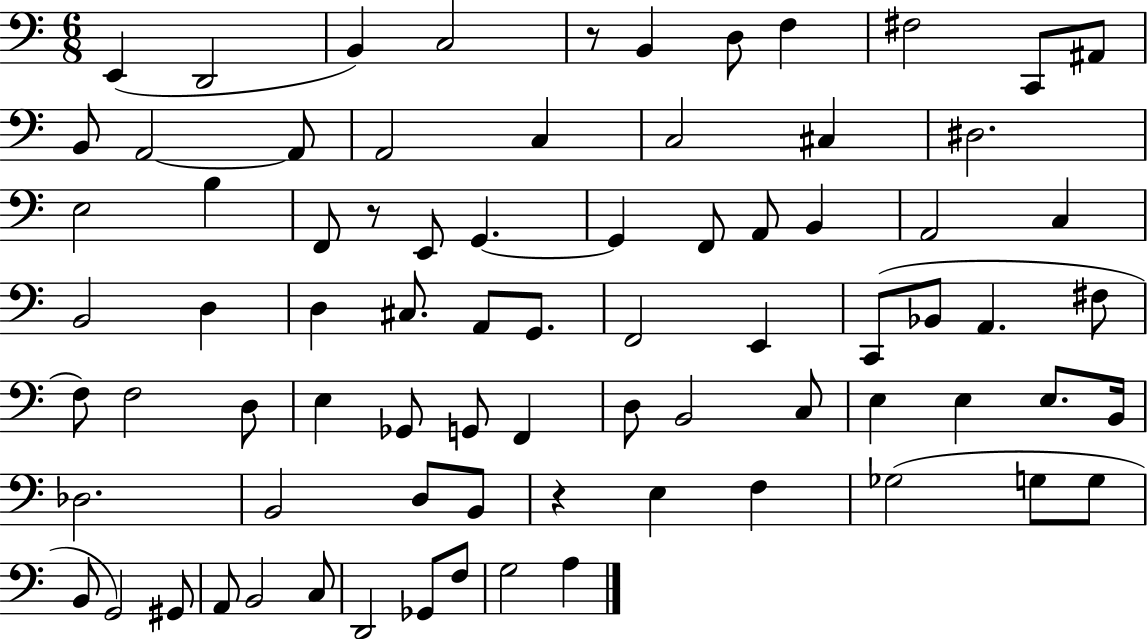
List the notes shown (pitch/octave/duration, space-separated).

E2/q D2/h B2/q C3/h R/e B2/q D3/e F3/q F#3/h C2/e A#2/e B2/e A2/h A2/e A2/h C3/q C3/h C#3/q D#3/h. E3/h B3/q F2/e R/e E2/e G2/q. G2/q F2/e A2/e B2/q A2/h C3/q B2/h D3/q D3/q C#3/e. A2/e G2/e. F2/h E2/q C2/e Bb2/e A2/q. F#3/e F3/e F3/h D3/e E3/q Gb2/e G2/e F2/q D3/e B2/h C3/e E3/q E3/q E3/e. B2/s Db3/h. B2/h D3/e B2/e R/q E3/q F3/q Gb3/h G3/e G3/e B2/e G2/h G#2/e A2/e B2/h C3/e D2/h Gb2/e F3/e G3/h A3/q